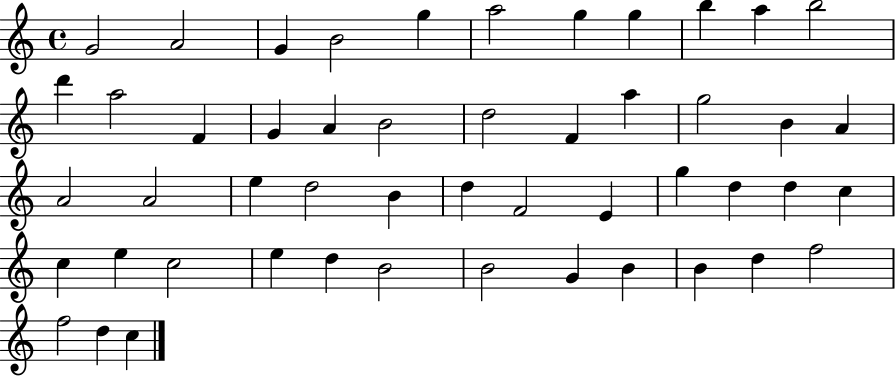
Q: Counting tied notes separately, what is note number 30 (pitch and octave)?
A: F4